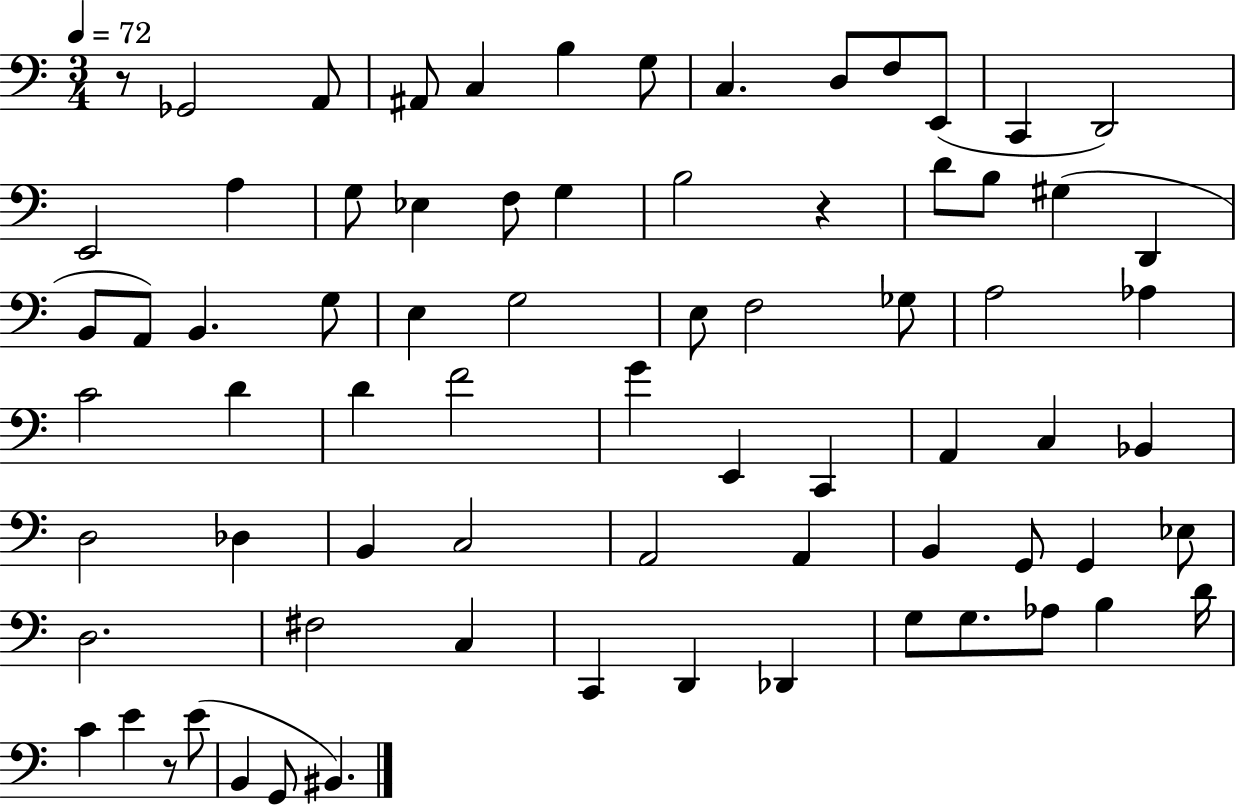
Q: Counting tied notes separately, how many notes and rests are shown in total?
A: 74